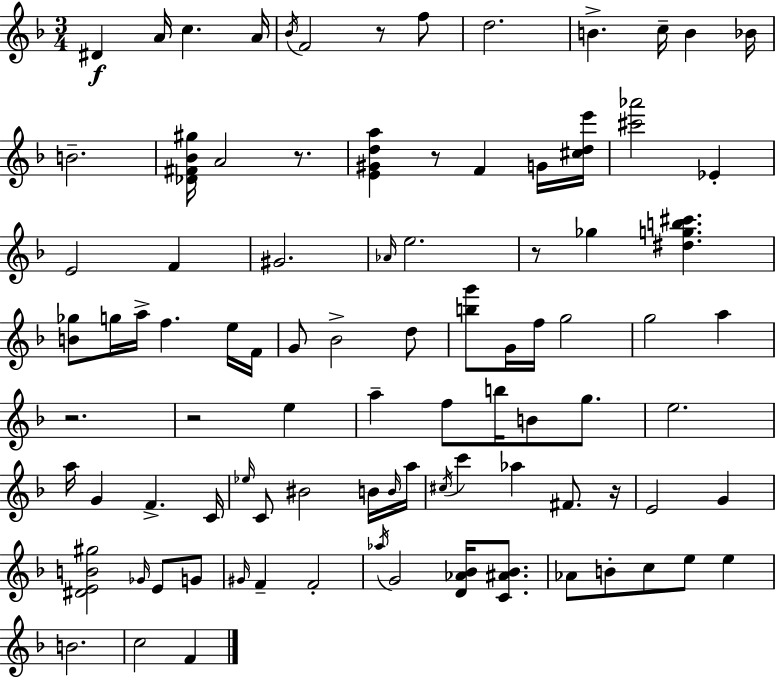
D#4/q A4/s C5/q. A4/s {Bb4/s} F4/h R/e F5/e D5/h. B4/q. C5/s B4/q Bb4/s B4/h. [Db4,F#4,Bb4,G#5]/s A4/h R/e. [E4,G#4,D5,A5]/q R/e F4/q G4/s [C#5,D5,E6]/s [C#6,Ab6]/h Eb4/q E4/h F4/q G#4/h. {Ab4/s} E5/h. R/e Gb5/q [D#5,G5,B5,C#6]/q. [B4,Gb5]/e G5/s A5/s F5/q. E5/s F4/s G4/e Bb4/h D5/e [B5,G6]/e G4/s F5/s G5/h G5/h A5/q R/h. R/h E5/q A5/q F5/e B5/s B4/e G5/e. E5/h. A5/s G4/q F4/q. C4/s {Eb5/s} C4/e B#4/h B4/s {B4/s} A5/s {C#5/s} C6/q Ab5/q F#4/e. R/s E4/h G4/q [D#4,E4,B4,G#5]/h {Gb4/s} E4/e G4/e {G#4/s} F4/q F4/h {Ab5/s} G4/h [D4,Ab4,Bb4]/s [C4,A#4,Bb4]/e. Ab4/e B4/e C5/e E5/e E5/q B4/h. C5/h F4/q